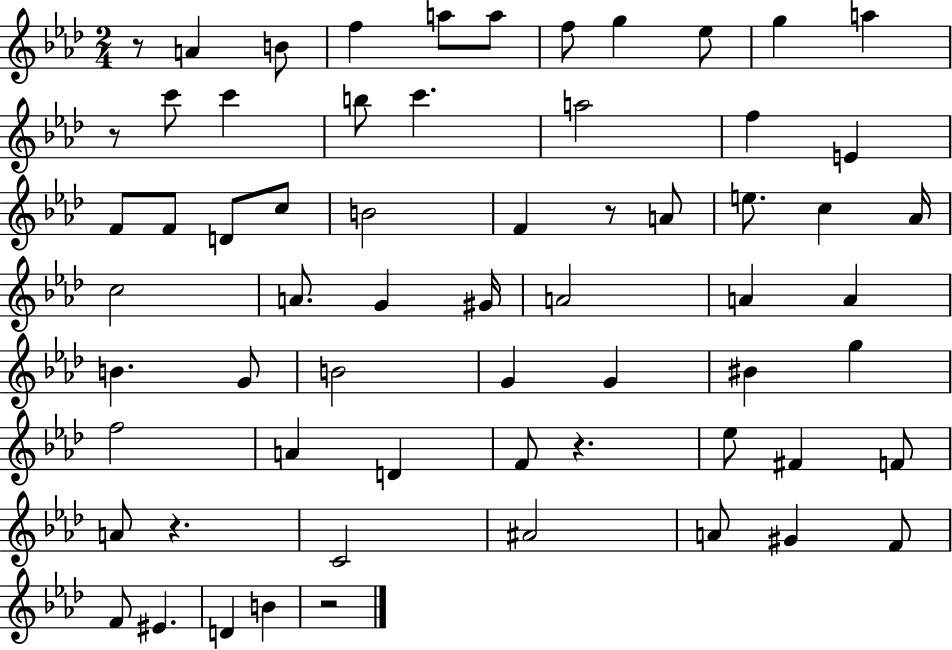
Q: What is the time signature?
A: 2/4